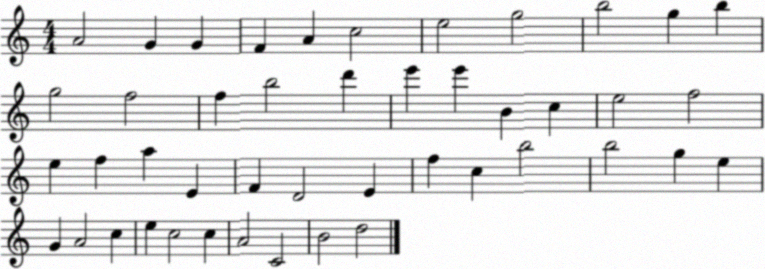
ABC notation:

X:1
T:
M:4/4
L:1/8
K:C
A4 G2 G2 | F2 A2 c4 | e4 g4 | b4 g2 b2 |
g4 f4 | f2 b4 d'2 | e'2 e'2 B2 c2 | e4 f4 |
e2 f2 a2 E2 | F2 D4 E2 | f2 c2 b4 | b4 g2 e2 |
G2 A4 c2 | e2 c4 c2 | A4 C4 | B4 d4 |]